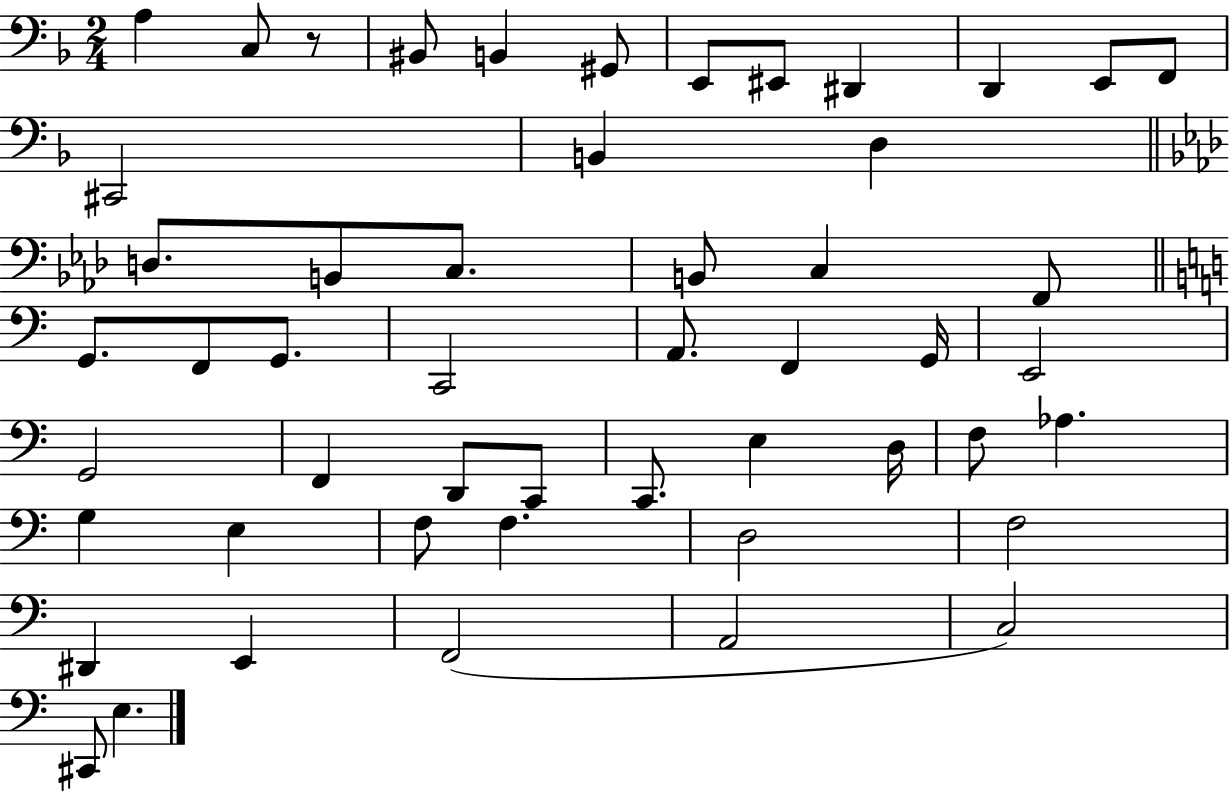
{
  \clef bass
  \numericTimeSignature
  \time 2/4
  \key f \major
  a4 c8 r8 | bis,8 b,4 gis,8 | e,8 eis,8 dis,4 | d,4 e,8 f,8 | \break cis,2 | b,4 d4 | \bar "||" \break \key f \minor d8. b,8 c8. | b,8 c4 f,8 | \bar "||" \break \key c \major g,8. f,8 g,8. | c,2 | a,8. f,4 g,16 | e,2 | \break g,2 | f,4 d,8 c,8 | c,8. e4 d16 | f8 aes4. | \break g4 e4 | f8 f4. | d2 | f2 | \break dis,4 e,4 | f,2( | a,2 | c2) | \break cis,8 e4. | \bar "|."
}